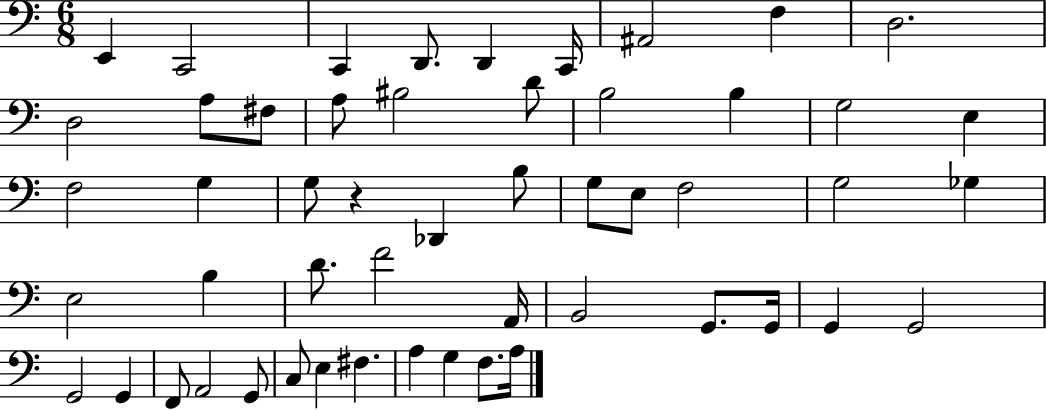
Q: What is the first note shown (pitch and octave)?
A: E2